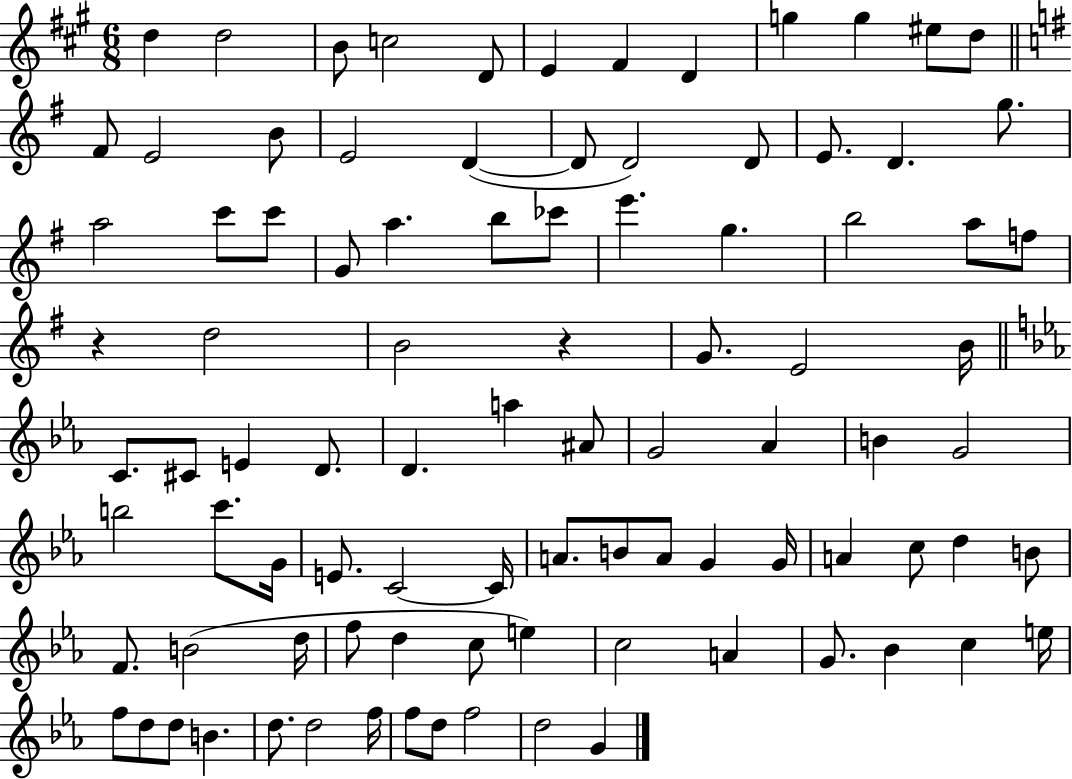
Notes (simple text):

D5/q D5/h B4/e C5/h D4/e E4/q F#4/q D4/q G5/q G5/q E#5/e D5/e F#4/e E4/h B4/e E4/h D4/q D4/e D4/h D4/e E4/e. D4/q. G5/e. A5/h C6/e C6/e G4/e A5/q. B5/e Cb6/e E6/q. G5/q. B5/h A5/e F5/e R/q D5/h B4/h R/q G4/e. E4/h B4/s C4/e. C#4/e E4/q D4/e. D4/q. A5/q A#4/e G4/h Ab4/q B4/q G4/h B5/h C6/e. G4/s E4/e. C4/h C4/s A4/e. B4/e A4/e G4/q G4/s A4/q C5/e D5/q B4/e F4/e. B4/h D5/s F5/e D5/q C5/e E5/q C5/h A4/q G4/e. Bb4/q C5/q E5/s F5/e D5/e D5/e B4/q. D5/e. D5/h F5/s F5/e D5/e F5/h D5/h G4/q